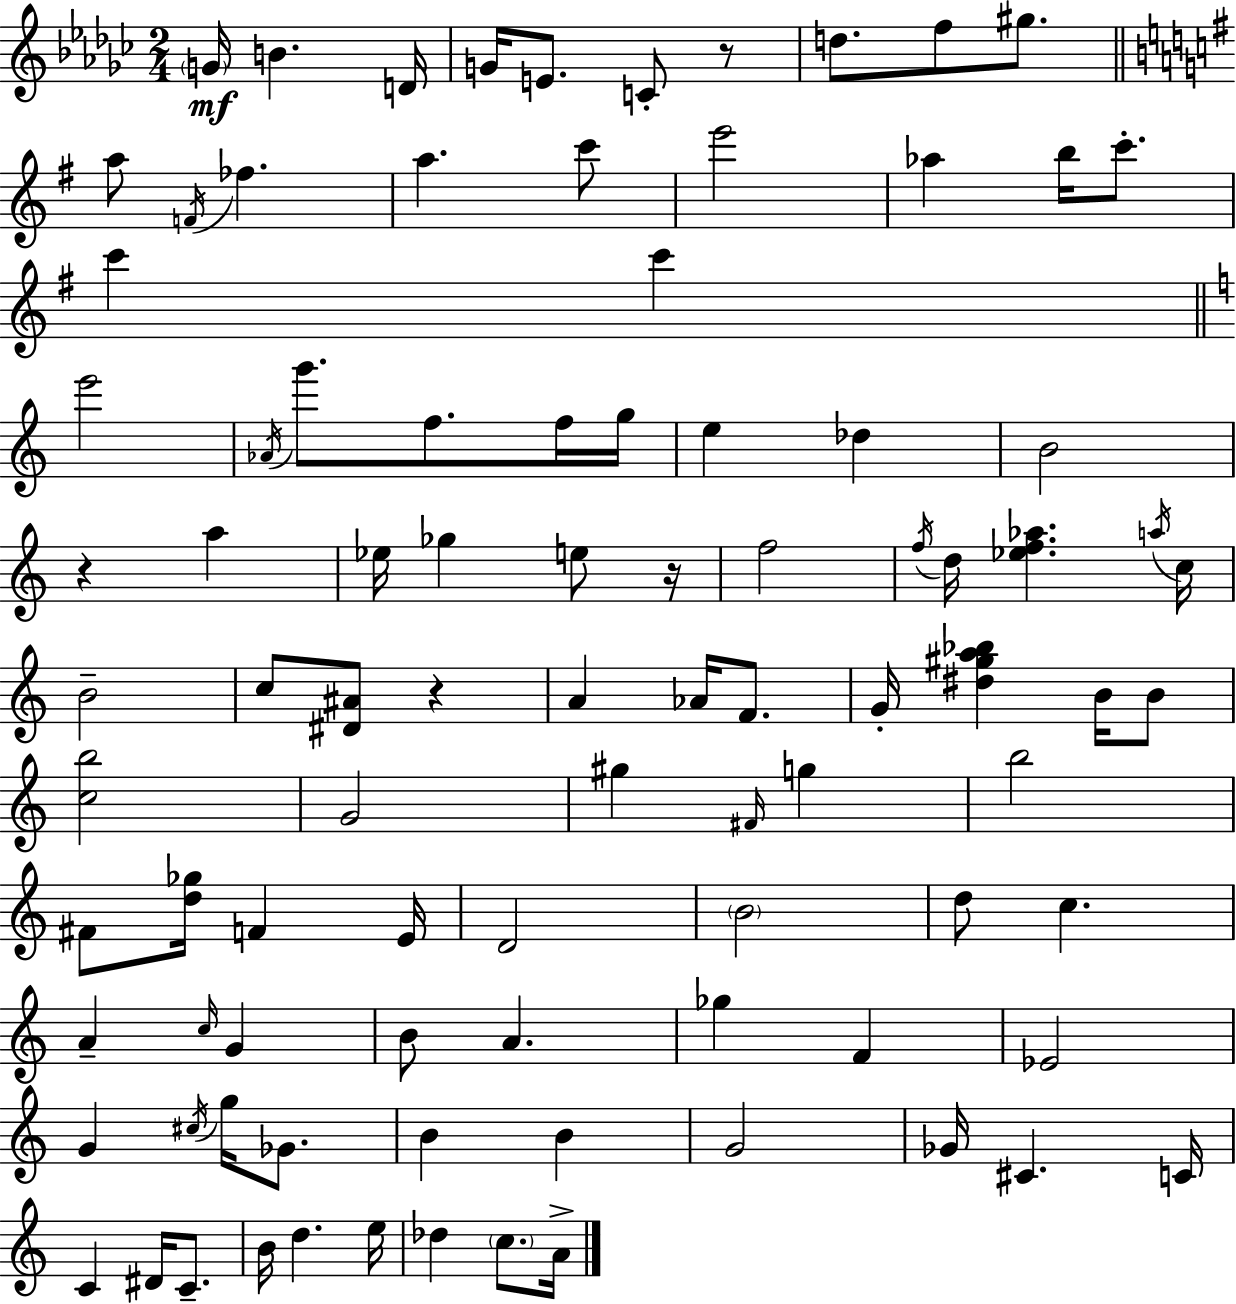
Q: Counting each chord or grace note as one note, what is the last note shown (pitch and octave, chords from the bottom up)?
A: A4